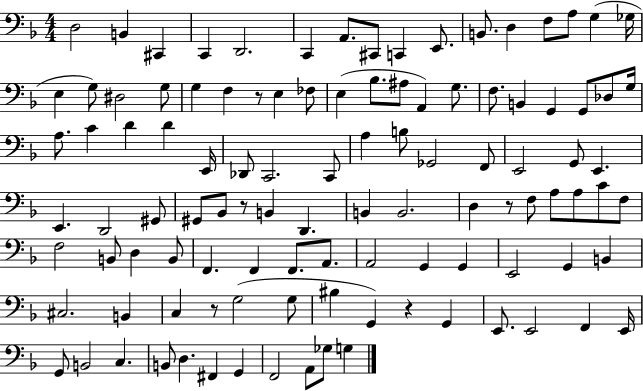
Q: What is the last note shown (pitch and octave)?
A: G3